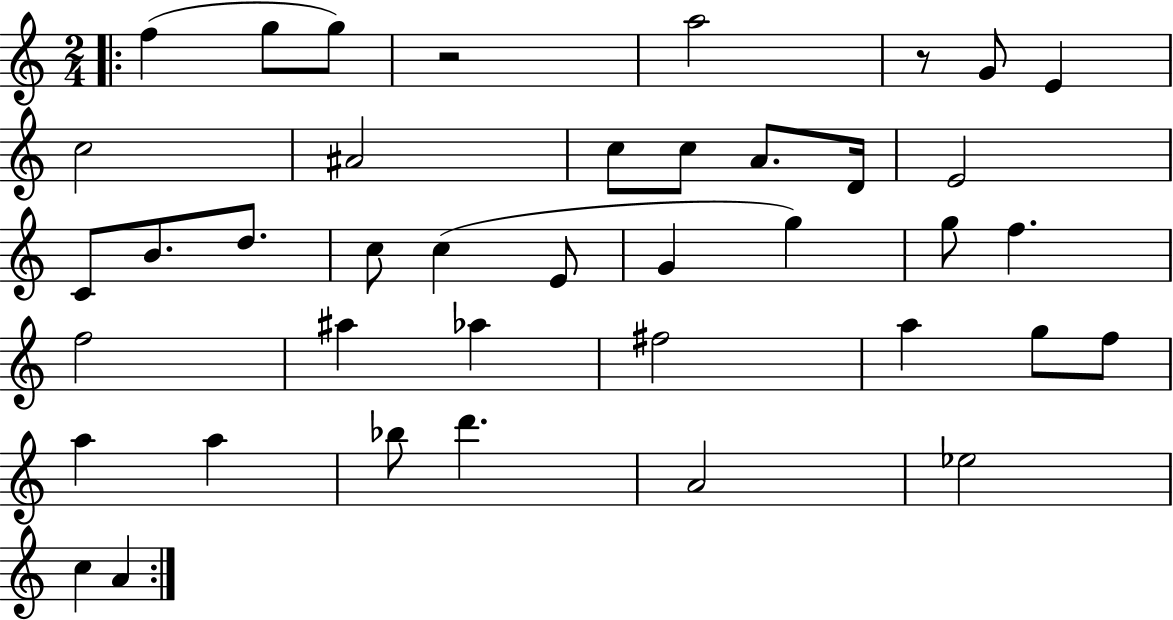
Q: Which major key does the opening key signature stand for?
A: C major